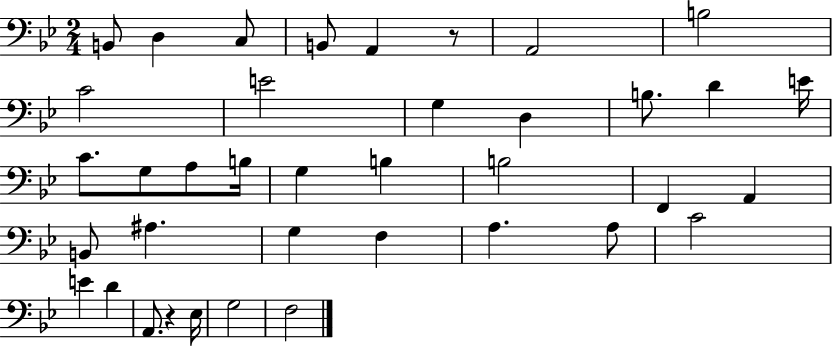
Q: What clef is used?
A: bass